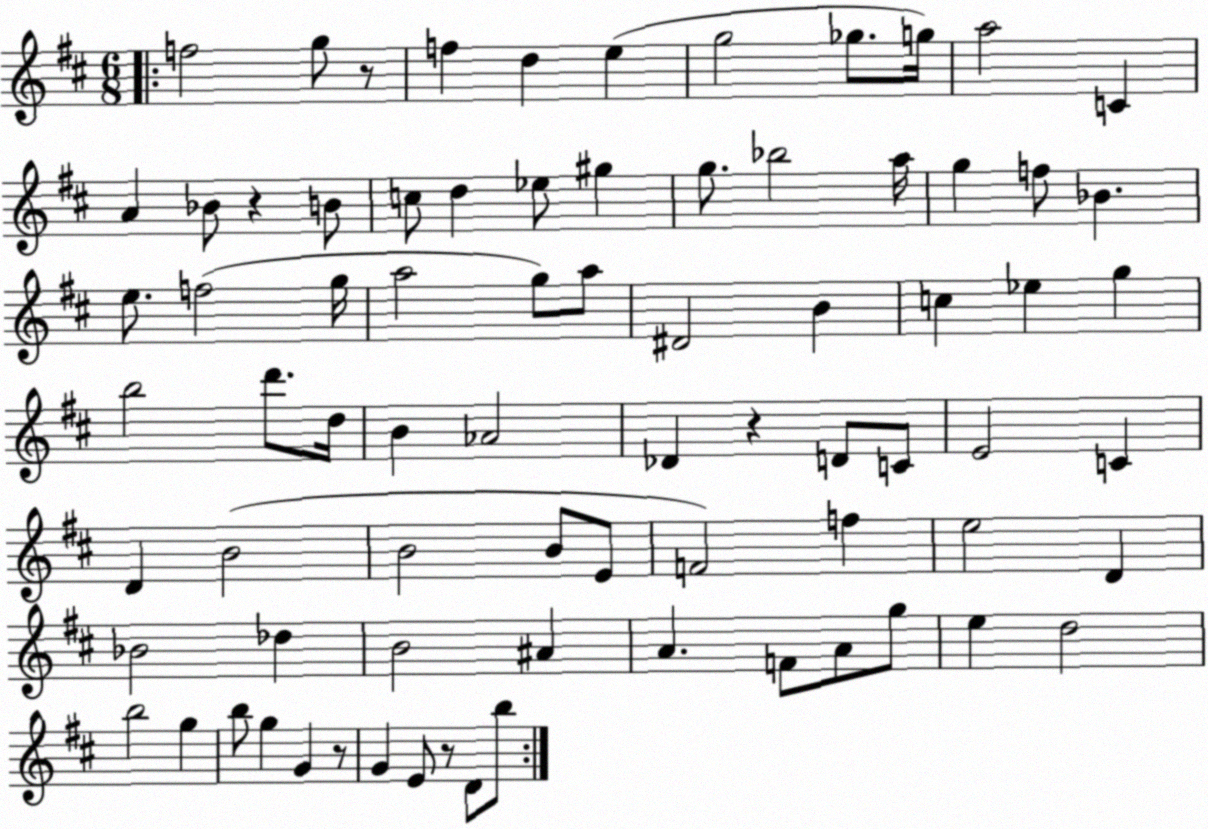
X:1
T:
M:6/8
L:1/8
K:D
|: =f4 g z | =f2 d2 (e2 | g4 _g3/2 =g/2) | a4 =C2 |
A2 _B z2 =B | =c d2 _e ^g2 | g3/2 _b4 a/2 | g2 =f _B3 |
e3/2 (=f4 g/2 | a4 g) a | ^D4 B2 | =c2 _e2 g2 |
b4 d'3/2 d/2 | B2 _A4 | _D2 z2 =D =C | E4 =C2 |
D2 (B4 | B4 B E | =F4) =f2 | e4 D2 |
_B4 _d2 | B4 ^A2 | A3 =F A g | e2 d4 |
b4 g2 | b g2 G2 z | G2 E z D b :|